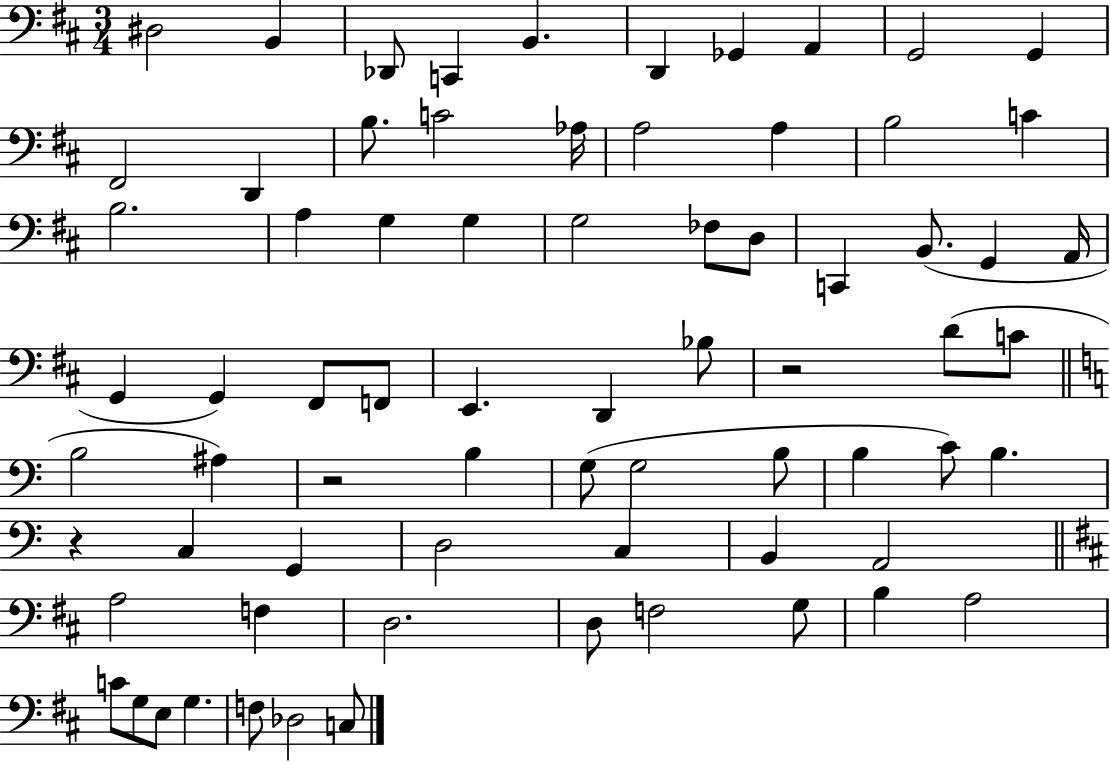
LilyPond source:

{
  \clef bass
  \numericTimeSignature
  \time 3/4
  \key d \major
  dis2 b,4 | des,8 c,4 b,4. | d,4 ges,4 a,4 | g,2 g,4 | \break fis,2 d,4 | b8. c'2 aes16 | a2 a4 | b2 c'4 | \break b2. | a4 g4 g4 | g2 fes8 d8 | c,4 b,8.( g,4 a,16 | \break g,4 g,4) fis,8 f,8 | e,4. d,4 bes8 | r2 d'8( c'8 | \bar "||" \break \key c \major b2 ais4) | r2 b4 | g8( g2 b8 | b4 c'8) b4. | \break r4 c4 g,4 | d2 c4 | b,4 a,2 | \bar "||" \break \key d \major a2 f4 | d2. | d8 f2 g8 | b4 a2 | \break c'8 g8 e8 g4. | f8 des2 c8 | \bar "|."
}